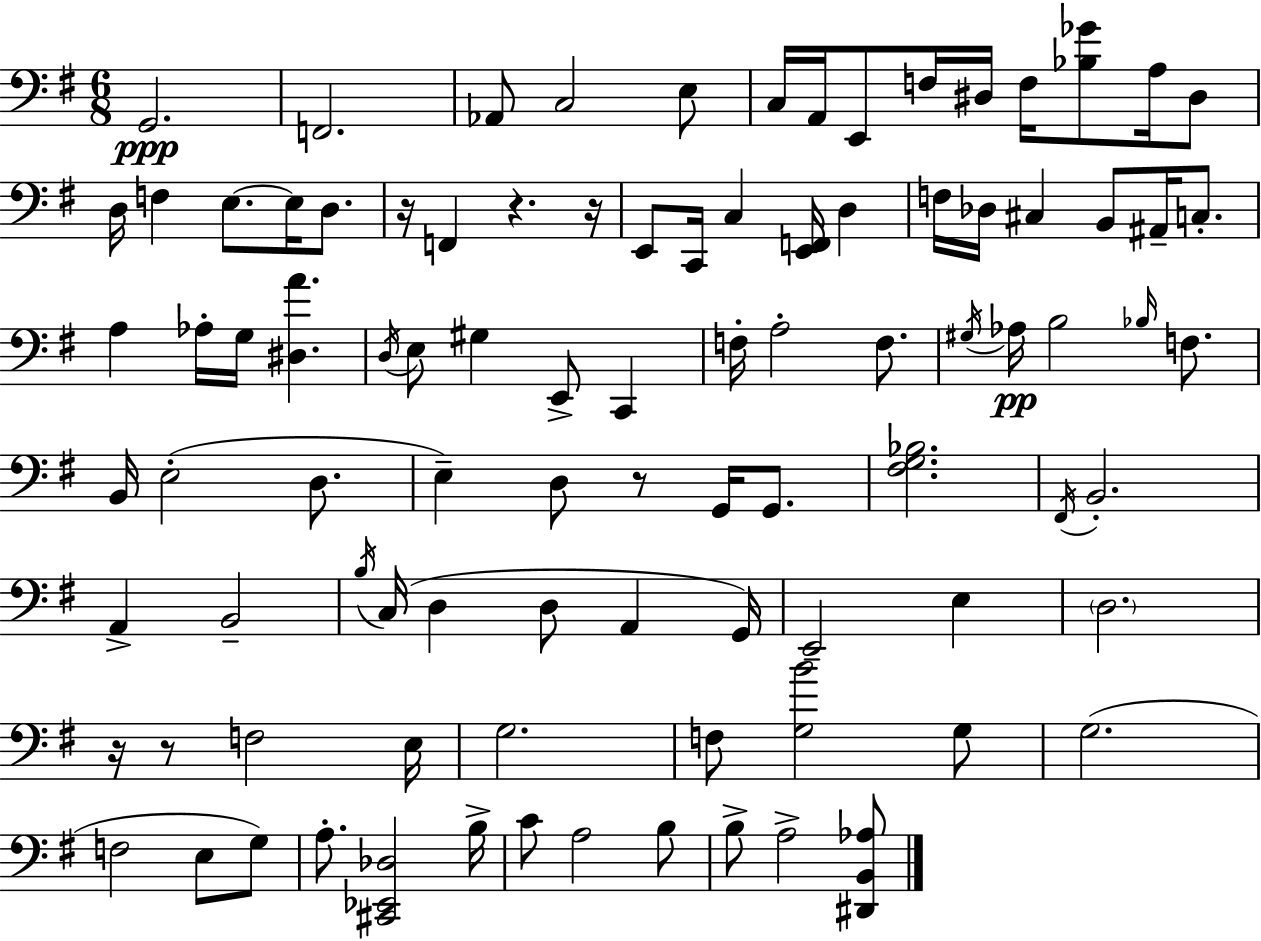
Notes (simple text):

G2/h. F2/h. Ab2/e C3/h E3/e C3/s A2/s E2/e F3/s D#3/s F3/s [Bb3,Gb4]/e A3/s D#3/e D3/s F3/q E3/e. E3/s D3/e. R/s F2/q R/q. R/s E2/e C2/s C3/q [E2,F2]/s D3/q F3/s Db3/s C#3/q B2/e A#2/s C3/e. A3/q Ab3/s G3/s [D#3,A4]/q. {D3/s} E3/e G#3/q E2/e C2/q F3/s A3/h F3/e. {G#3/s} Ab3/s B3/h {Bb3/s} F3/e. B2/s E3/h D3/e. E3/q D3/e R/e G2/s G2/e. [F#3,G3,Bb3]/h. {F#2/s} B2/h. A2/q B2/h {B3/s} C3/s D3/q D3/e A2/q G2/s E2/h E3/q D3/h. R/s R/e F3/h E3/s G3/h. F3/e [G3,B4]/h G3/e G3/h. F3/h E3/e G3/e A3/e. [C#2,Eb2,Db3]/h B3/s C4/e A3/h B3/e B3/e A3/h [D#2,B2,Ab3]/e